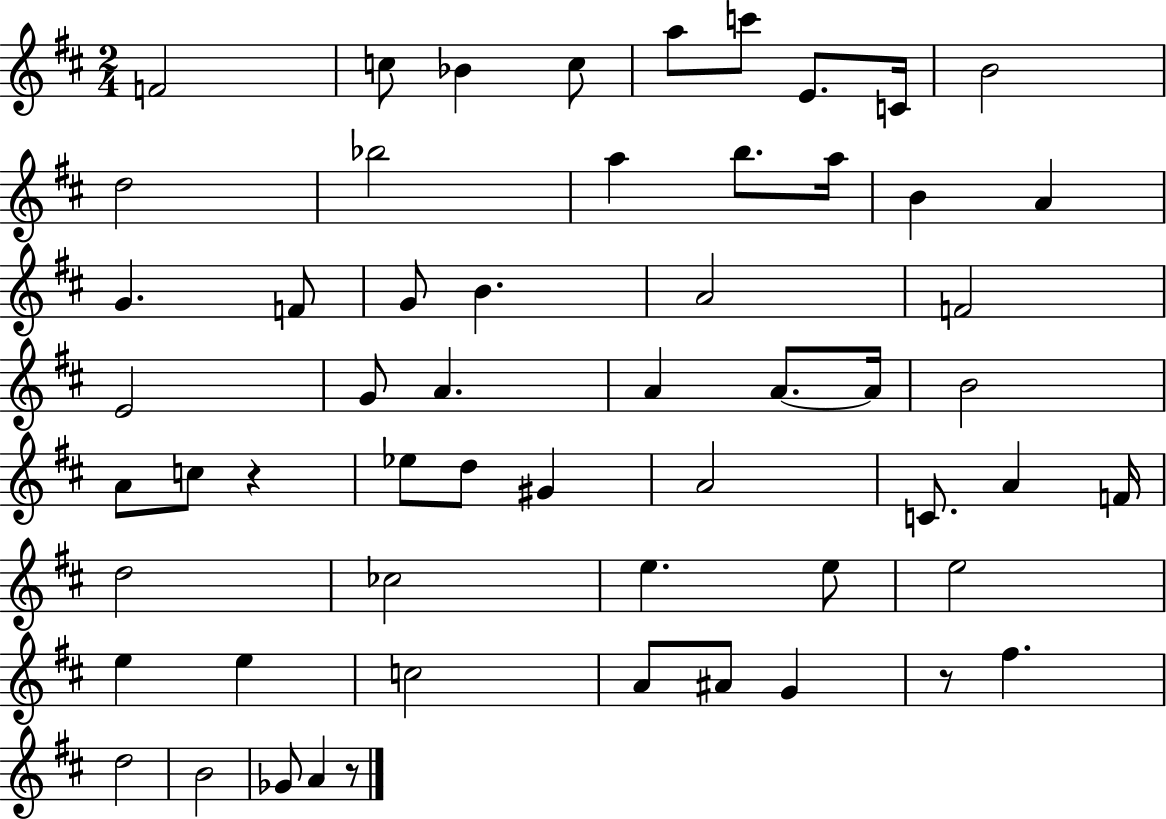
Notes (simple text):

F4/h C5/e Bb4/q C5/e A5/e C6/e E4/e. C4/s B4/h D5/h Bb5/h A5/q B5/e. A5/s B4/q A4/q G4/q. F4/e G4/e B4/q. A4/h F4/h E4/h G4/e A4/q. A4/q A4/e. A4/s B4/h A4/e C5/e R/q Eb5/e D5/e G#4/q A4/h C4/e. A4/q F4/s D5/h Cb5/h E5/q. E5/e E5/h E5/q E5/q C5/h A4/e A#4/e G4/q R/e F#5/q. D5/h B4/h Gb4/e A4/q R/e